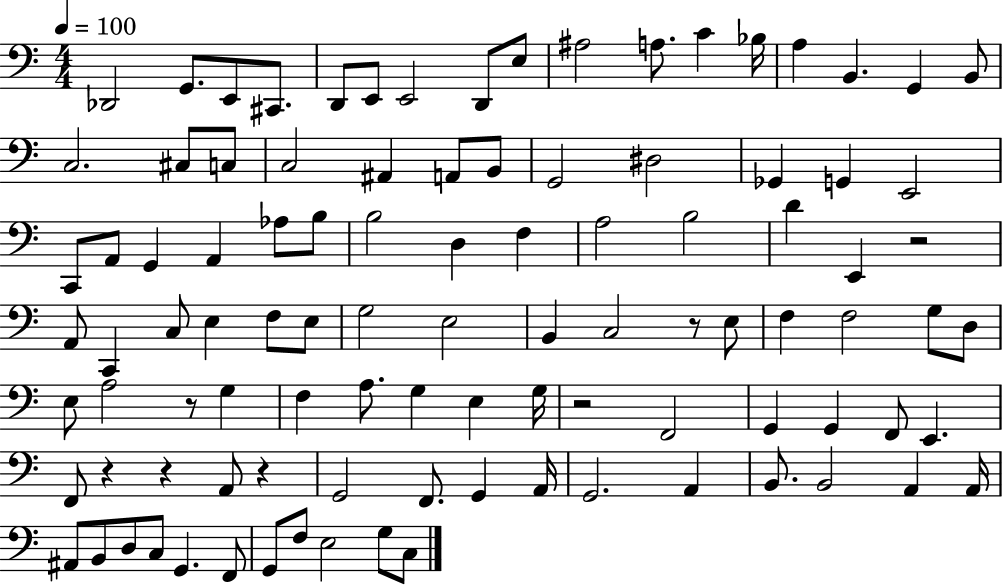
X:1
T:
M:4/4
L:1/8
Q:1/4=100
K:C clef=bass
_D,,4 G,,3/2 E,, ^C,,3/2 | D,, E,, E,,4 D,, E, | ^A,4 =A,3/2 C2 _B,/2 | A,2 B,,3 G,,2 B,, |
C,6 ^C, =C, | C,4 ^A,,2 =A,, B,, | G,,4 ^D,4 | _G,,2 =G,,2 E,,4 |
C,, A,, G,,2 A,,2 _A, B, | B,4 D,2 F,2 | A,4 B,4 | D2 E,,2 z4 |
A,, C,,2 C, E,2 F, E, | G,4 E,4 | B,,2 C,4 z E, | F,2 F,4 G, D, |
E, A,4 z G,2 | F,2 A,3/2 G,2 E,2 G,/2 | z4 F,,4 | G,,2 G,,2 F,, E,,3 |
F,, z2 z2 A,, z2 | G,,4 F,,3/2 G,,2 A,,/2 | G,,6 A,,2 | B,,3/2 B,,4 A,,2 A,,/2 |
^A,, B,, D, C, G,,3 F,, | G,, F, E,4 G, C, |]